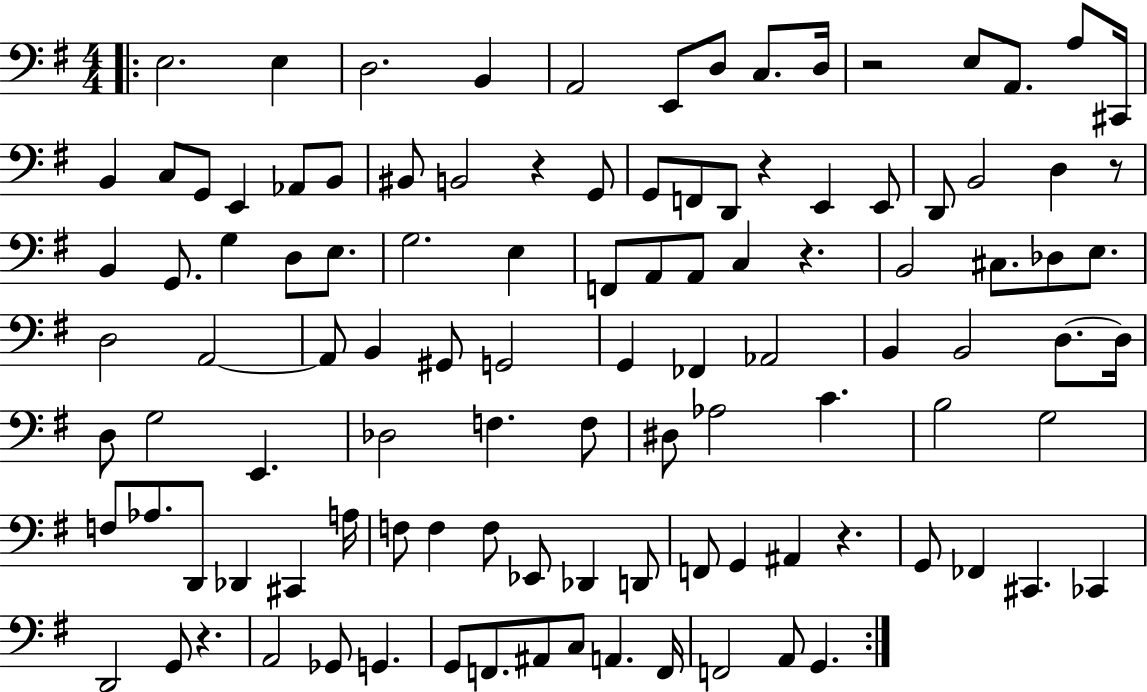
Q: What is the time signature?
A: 4/4